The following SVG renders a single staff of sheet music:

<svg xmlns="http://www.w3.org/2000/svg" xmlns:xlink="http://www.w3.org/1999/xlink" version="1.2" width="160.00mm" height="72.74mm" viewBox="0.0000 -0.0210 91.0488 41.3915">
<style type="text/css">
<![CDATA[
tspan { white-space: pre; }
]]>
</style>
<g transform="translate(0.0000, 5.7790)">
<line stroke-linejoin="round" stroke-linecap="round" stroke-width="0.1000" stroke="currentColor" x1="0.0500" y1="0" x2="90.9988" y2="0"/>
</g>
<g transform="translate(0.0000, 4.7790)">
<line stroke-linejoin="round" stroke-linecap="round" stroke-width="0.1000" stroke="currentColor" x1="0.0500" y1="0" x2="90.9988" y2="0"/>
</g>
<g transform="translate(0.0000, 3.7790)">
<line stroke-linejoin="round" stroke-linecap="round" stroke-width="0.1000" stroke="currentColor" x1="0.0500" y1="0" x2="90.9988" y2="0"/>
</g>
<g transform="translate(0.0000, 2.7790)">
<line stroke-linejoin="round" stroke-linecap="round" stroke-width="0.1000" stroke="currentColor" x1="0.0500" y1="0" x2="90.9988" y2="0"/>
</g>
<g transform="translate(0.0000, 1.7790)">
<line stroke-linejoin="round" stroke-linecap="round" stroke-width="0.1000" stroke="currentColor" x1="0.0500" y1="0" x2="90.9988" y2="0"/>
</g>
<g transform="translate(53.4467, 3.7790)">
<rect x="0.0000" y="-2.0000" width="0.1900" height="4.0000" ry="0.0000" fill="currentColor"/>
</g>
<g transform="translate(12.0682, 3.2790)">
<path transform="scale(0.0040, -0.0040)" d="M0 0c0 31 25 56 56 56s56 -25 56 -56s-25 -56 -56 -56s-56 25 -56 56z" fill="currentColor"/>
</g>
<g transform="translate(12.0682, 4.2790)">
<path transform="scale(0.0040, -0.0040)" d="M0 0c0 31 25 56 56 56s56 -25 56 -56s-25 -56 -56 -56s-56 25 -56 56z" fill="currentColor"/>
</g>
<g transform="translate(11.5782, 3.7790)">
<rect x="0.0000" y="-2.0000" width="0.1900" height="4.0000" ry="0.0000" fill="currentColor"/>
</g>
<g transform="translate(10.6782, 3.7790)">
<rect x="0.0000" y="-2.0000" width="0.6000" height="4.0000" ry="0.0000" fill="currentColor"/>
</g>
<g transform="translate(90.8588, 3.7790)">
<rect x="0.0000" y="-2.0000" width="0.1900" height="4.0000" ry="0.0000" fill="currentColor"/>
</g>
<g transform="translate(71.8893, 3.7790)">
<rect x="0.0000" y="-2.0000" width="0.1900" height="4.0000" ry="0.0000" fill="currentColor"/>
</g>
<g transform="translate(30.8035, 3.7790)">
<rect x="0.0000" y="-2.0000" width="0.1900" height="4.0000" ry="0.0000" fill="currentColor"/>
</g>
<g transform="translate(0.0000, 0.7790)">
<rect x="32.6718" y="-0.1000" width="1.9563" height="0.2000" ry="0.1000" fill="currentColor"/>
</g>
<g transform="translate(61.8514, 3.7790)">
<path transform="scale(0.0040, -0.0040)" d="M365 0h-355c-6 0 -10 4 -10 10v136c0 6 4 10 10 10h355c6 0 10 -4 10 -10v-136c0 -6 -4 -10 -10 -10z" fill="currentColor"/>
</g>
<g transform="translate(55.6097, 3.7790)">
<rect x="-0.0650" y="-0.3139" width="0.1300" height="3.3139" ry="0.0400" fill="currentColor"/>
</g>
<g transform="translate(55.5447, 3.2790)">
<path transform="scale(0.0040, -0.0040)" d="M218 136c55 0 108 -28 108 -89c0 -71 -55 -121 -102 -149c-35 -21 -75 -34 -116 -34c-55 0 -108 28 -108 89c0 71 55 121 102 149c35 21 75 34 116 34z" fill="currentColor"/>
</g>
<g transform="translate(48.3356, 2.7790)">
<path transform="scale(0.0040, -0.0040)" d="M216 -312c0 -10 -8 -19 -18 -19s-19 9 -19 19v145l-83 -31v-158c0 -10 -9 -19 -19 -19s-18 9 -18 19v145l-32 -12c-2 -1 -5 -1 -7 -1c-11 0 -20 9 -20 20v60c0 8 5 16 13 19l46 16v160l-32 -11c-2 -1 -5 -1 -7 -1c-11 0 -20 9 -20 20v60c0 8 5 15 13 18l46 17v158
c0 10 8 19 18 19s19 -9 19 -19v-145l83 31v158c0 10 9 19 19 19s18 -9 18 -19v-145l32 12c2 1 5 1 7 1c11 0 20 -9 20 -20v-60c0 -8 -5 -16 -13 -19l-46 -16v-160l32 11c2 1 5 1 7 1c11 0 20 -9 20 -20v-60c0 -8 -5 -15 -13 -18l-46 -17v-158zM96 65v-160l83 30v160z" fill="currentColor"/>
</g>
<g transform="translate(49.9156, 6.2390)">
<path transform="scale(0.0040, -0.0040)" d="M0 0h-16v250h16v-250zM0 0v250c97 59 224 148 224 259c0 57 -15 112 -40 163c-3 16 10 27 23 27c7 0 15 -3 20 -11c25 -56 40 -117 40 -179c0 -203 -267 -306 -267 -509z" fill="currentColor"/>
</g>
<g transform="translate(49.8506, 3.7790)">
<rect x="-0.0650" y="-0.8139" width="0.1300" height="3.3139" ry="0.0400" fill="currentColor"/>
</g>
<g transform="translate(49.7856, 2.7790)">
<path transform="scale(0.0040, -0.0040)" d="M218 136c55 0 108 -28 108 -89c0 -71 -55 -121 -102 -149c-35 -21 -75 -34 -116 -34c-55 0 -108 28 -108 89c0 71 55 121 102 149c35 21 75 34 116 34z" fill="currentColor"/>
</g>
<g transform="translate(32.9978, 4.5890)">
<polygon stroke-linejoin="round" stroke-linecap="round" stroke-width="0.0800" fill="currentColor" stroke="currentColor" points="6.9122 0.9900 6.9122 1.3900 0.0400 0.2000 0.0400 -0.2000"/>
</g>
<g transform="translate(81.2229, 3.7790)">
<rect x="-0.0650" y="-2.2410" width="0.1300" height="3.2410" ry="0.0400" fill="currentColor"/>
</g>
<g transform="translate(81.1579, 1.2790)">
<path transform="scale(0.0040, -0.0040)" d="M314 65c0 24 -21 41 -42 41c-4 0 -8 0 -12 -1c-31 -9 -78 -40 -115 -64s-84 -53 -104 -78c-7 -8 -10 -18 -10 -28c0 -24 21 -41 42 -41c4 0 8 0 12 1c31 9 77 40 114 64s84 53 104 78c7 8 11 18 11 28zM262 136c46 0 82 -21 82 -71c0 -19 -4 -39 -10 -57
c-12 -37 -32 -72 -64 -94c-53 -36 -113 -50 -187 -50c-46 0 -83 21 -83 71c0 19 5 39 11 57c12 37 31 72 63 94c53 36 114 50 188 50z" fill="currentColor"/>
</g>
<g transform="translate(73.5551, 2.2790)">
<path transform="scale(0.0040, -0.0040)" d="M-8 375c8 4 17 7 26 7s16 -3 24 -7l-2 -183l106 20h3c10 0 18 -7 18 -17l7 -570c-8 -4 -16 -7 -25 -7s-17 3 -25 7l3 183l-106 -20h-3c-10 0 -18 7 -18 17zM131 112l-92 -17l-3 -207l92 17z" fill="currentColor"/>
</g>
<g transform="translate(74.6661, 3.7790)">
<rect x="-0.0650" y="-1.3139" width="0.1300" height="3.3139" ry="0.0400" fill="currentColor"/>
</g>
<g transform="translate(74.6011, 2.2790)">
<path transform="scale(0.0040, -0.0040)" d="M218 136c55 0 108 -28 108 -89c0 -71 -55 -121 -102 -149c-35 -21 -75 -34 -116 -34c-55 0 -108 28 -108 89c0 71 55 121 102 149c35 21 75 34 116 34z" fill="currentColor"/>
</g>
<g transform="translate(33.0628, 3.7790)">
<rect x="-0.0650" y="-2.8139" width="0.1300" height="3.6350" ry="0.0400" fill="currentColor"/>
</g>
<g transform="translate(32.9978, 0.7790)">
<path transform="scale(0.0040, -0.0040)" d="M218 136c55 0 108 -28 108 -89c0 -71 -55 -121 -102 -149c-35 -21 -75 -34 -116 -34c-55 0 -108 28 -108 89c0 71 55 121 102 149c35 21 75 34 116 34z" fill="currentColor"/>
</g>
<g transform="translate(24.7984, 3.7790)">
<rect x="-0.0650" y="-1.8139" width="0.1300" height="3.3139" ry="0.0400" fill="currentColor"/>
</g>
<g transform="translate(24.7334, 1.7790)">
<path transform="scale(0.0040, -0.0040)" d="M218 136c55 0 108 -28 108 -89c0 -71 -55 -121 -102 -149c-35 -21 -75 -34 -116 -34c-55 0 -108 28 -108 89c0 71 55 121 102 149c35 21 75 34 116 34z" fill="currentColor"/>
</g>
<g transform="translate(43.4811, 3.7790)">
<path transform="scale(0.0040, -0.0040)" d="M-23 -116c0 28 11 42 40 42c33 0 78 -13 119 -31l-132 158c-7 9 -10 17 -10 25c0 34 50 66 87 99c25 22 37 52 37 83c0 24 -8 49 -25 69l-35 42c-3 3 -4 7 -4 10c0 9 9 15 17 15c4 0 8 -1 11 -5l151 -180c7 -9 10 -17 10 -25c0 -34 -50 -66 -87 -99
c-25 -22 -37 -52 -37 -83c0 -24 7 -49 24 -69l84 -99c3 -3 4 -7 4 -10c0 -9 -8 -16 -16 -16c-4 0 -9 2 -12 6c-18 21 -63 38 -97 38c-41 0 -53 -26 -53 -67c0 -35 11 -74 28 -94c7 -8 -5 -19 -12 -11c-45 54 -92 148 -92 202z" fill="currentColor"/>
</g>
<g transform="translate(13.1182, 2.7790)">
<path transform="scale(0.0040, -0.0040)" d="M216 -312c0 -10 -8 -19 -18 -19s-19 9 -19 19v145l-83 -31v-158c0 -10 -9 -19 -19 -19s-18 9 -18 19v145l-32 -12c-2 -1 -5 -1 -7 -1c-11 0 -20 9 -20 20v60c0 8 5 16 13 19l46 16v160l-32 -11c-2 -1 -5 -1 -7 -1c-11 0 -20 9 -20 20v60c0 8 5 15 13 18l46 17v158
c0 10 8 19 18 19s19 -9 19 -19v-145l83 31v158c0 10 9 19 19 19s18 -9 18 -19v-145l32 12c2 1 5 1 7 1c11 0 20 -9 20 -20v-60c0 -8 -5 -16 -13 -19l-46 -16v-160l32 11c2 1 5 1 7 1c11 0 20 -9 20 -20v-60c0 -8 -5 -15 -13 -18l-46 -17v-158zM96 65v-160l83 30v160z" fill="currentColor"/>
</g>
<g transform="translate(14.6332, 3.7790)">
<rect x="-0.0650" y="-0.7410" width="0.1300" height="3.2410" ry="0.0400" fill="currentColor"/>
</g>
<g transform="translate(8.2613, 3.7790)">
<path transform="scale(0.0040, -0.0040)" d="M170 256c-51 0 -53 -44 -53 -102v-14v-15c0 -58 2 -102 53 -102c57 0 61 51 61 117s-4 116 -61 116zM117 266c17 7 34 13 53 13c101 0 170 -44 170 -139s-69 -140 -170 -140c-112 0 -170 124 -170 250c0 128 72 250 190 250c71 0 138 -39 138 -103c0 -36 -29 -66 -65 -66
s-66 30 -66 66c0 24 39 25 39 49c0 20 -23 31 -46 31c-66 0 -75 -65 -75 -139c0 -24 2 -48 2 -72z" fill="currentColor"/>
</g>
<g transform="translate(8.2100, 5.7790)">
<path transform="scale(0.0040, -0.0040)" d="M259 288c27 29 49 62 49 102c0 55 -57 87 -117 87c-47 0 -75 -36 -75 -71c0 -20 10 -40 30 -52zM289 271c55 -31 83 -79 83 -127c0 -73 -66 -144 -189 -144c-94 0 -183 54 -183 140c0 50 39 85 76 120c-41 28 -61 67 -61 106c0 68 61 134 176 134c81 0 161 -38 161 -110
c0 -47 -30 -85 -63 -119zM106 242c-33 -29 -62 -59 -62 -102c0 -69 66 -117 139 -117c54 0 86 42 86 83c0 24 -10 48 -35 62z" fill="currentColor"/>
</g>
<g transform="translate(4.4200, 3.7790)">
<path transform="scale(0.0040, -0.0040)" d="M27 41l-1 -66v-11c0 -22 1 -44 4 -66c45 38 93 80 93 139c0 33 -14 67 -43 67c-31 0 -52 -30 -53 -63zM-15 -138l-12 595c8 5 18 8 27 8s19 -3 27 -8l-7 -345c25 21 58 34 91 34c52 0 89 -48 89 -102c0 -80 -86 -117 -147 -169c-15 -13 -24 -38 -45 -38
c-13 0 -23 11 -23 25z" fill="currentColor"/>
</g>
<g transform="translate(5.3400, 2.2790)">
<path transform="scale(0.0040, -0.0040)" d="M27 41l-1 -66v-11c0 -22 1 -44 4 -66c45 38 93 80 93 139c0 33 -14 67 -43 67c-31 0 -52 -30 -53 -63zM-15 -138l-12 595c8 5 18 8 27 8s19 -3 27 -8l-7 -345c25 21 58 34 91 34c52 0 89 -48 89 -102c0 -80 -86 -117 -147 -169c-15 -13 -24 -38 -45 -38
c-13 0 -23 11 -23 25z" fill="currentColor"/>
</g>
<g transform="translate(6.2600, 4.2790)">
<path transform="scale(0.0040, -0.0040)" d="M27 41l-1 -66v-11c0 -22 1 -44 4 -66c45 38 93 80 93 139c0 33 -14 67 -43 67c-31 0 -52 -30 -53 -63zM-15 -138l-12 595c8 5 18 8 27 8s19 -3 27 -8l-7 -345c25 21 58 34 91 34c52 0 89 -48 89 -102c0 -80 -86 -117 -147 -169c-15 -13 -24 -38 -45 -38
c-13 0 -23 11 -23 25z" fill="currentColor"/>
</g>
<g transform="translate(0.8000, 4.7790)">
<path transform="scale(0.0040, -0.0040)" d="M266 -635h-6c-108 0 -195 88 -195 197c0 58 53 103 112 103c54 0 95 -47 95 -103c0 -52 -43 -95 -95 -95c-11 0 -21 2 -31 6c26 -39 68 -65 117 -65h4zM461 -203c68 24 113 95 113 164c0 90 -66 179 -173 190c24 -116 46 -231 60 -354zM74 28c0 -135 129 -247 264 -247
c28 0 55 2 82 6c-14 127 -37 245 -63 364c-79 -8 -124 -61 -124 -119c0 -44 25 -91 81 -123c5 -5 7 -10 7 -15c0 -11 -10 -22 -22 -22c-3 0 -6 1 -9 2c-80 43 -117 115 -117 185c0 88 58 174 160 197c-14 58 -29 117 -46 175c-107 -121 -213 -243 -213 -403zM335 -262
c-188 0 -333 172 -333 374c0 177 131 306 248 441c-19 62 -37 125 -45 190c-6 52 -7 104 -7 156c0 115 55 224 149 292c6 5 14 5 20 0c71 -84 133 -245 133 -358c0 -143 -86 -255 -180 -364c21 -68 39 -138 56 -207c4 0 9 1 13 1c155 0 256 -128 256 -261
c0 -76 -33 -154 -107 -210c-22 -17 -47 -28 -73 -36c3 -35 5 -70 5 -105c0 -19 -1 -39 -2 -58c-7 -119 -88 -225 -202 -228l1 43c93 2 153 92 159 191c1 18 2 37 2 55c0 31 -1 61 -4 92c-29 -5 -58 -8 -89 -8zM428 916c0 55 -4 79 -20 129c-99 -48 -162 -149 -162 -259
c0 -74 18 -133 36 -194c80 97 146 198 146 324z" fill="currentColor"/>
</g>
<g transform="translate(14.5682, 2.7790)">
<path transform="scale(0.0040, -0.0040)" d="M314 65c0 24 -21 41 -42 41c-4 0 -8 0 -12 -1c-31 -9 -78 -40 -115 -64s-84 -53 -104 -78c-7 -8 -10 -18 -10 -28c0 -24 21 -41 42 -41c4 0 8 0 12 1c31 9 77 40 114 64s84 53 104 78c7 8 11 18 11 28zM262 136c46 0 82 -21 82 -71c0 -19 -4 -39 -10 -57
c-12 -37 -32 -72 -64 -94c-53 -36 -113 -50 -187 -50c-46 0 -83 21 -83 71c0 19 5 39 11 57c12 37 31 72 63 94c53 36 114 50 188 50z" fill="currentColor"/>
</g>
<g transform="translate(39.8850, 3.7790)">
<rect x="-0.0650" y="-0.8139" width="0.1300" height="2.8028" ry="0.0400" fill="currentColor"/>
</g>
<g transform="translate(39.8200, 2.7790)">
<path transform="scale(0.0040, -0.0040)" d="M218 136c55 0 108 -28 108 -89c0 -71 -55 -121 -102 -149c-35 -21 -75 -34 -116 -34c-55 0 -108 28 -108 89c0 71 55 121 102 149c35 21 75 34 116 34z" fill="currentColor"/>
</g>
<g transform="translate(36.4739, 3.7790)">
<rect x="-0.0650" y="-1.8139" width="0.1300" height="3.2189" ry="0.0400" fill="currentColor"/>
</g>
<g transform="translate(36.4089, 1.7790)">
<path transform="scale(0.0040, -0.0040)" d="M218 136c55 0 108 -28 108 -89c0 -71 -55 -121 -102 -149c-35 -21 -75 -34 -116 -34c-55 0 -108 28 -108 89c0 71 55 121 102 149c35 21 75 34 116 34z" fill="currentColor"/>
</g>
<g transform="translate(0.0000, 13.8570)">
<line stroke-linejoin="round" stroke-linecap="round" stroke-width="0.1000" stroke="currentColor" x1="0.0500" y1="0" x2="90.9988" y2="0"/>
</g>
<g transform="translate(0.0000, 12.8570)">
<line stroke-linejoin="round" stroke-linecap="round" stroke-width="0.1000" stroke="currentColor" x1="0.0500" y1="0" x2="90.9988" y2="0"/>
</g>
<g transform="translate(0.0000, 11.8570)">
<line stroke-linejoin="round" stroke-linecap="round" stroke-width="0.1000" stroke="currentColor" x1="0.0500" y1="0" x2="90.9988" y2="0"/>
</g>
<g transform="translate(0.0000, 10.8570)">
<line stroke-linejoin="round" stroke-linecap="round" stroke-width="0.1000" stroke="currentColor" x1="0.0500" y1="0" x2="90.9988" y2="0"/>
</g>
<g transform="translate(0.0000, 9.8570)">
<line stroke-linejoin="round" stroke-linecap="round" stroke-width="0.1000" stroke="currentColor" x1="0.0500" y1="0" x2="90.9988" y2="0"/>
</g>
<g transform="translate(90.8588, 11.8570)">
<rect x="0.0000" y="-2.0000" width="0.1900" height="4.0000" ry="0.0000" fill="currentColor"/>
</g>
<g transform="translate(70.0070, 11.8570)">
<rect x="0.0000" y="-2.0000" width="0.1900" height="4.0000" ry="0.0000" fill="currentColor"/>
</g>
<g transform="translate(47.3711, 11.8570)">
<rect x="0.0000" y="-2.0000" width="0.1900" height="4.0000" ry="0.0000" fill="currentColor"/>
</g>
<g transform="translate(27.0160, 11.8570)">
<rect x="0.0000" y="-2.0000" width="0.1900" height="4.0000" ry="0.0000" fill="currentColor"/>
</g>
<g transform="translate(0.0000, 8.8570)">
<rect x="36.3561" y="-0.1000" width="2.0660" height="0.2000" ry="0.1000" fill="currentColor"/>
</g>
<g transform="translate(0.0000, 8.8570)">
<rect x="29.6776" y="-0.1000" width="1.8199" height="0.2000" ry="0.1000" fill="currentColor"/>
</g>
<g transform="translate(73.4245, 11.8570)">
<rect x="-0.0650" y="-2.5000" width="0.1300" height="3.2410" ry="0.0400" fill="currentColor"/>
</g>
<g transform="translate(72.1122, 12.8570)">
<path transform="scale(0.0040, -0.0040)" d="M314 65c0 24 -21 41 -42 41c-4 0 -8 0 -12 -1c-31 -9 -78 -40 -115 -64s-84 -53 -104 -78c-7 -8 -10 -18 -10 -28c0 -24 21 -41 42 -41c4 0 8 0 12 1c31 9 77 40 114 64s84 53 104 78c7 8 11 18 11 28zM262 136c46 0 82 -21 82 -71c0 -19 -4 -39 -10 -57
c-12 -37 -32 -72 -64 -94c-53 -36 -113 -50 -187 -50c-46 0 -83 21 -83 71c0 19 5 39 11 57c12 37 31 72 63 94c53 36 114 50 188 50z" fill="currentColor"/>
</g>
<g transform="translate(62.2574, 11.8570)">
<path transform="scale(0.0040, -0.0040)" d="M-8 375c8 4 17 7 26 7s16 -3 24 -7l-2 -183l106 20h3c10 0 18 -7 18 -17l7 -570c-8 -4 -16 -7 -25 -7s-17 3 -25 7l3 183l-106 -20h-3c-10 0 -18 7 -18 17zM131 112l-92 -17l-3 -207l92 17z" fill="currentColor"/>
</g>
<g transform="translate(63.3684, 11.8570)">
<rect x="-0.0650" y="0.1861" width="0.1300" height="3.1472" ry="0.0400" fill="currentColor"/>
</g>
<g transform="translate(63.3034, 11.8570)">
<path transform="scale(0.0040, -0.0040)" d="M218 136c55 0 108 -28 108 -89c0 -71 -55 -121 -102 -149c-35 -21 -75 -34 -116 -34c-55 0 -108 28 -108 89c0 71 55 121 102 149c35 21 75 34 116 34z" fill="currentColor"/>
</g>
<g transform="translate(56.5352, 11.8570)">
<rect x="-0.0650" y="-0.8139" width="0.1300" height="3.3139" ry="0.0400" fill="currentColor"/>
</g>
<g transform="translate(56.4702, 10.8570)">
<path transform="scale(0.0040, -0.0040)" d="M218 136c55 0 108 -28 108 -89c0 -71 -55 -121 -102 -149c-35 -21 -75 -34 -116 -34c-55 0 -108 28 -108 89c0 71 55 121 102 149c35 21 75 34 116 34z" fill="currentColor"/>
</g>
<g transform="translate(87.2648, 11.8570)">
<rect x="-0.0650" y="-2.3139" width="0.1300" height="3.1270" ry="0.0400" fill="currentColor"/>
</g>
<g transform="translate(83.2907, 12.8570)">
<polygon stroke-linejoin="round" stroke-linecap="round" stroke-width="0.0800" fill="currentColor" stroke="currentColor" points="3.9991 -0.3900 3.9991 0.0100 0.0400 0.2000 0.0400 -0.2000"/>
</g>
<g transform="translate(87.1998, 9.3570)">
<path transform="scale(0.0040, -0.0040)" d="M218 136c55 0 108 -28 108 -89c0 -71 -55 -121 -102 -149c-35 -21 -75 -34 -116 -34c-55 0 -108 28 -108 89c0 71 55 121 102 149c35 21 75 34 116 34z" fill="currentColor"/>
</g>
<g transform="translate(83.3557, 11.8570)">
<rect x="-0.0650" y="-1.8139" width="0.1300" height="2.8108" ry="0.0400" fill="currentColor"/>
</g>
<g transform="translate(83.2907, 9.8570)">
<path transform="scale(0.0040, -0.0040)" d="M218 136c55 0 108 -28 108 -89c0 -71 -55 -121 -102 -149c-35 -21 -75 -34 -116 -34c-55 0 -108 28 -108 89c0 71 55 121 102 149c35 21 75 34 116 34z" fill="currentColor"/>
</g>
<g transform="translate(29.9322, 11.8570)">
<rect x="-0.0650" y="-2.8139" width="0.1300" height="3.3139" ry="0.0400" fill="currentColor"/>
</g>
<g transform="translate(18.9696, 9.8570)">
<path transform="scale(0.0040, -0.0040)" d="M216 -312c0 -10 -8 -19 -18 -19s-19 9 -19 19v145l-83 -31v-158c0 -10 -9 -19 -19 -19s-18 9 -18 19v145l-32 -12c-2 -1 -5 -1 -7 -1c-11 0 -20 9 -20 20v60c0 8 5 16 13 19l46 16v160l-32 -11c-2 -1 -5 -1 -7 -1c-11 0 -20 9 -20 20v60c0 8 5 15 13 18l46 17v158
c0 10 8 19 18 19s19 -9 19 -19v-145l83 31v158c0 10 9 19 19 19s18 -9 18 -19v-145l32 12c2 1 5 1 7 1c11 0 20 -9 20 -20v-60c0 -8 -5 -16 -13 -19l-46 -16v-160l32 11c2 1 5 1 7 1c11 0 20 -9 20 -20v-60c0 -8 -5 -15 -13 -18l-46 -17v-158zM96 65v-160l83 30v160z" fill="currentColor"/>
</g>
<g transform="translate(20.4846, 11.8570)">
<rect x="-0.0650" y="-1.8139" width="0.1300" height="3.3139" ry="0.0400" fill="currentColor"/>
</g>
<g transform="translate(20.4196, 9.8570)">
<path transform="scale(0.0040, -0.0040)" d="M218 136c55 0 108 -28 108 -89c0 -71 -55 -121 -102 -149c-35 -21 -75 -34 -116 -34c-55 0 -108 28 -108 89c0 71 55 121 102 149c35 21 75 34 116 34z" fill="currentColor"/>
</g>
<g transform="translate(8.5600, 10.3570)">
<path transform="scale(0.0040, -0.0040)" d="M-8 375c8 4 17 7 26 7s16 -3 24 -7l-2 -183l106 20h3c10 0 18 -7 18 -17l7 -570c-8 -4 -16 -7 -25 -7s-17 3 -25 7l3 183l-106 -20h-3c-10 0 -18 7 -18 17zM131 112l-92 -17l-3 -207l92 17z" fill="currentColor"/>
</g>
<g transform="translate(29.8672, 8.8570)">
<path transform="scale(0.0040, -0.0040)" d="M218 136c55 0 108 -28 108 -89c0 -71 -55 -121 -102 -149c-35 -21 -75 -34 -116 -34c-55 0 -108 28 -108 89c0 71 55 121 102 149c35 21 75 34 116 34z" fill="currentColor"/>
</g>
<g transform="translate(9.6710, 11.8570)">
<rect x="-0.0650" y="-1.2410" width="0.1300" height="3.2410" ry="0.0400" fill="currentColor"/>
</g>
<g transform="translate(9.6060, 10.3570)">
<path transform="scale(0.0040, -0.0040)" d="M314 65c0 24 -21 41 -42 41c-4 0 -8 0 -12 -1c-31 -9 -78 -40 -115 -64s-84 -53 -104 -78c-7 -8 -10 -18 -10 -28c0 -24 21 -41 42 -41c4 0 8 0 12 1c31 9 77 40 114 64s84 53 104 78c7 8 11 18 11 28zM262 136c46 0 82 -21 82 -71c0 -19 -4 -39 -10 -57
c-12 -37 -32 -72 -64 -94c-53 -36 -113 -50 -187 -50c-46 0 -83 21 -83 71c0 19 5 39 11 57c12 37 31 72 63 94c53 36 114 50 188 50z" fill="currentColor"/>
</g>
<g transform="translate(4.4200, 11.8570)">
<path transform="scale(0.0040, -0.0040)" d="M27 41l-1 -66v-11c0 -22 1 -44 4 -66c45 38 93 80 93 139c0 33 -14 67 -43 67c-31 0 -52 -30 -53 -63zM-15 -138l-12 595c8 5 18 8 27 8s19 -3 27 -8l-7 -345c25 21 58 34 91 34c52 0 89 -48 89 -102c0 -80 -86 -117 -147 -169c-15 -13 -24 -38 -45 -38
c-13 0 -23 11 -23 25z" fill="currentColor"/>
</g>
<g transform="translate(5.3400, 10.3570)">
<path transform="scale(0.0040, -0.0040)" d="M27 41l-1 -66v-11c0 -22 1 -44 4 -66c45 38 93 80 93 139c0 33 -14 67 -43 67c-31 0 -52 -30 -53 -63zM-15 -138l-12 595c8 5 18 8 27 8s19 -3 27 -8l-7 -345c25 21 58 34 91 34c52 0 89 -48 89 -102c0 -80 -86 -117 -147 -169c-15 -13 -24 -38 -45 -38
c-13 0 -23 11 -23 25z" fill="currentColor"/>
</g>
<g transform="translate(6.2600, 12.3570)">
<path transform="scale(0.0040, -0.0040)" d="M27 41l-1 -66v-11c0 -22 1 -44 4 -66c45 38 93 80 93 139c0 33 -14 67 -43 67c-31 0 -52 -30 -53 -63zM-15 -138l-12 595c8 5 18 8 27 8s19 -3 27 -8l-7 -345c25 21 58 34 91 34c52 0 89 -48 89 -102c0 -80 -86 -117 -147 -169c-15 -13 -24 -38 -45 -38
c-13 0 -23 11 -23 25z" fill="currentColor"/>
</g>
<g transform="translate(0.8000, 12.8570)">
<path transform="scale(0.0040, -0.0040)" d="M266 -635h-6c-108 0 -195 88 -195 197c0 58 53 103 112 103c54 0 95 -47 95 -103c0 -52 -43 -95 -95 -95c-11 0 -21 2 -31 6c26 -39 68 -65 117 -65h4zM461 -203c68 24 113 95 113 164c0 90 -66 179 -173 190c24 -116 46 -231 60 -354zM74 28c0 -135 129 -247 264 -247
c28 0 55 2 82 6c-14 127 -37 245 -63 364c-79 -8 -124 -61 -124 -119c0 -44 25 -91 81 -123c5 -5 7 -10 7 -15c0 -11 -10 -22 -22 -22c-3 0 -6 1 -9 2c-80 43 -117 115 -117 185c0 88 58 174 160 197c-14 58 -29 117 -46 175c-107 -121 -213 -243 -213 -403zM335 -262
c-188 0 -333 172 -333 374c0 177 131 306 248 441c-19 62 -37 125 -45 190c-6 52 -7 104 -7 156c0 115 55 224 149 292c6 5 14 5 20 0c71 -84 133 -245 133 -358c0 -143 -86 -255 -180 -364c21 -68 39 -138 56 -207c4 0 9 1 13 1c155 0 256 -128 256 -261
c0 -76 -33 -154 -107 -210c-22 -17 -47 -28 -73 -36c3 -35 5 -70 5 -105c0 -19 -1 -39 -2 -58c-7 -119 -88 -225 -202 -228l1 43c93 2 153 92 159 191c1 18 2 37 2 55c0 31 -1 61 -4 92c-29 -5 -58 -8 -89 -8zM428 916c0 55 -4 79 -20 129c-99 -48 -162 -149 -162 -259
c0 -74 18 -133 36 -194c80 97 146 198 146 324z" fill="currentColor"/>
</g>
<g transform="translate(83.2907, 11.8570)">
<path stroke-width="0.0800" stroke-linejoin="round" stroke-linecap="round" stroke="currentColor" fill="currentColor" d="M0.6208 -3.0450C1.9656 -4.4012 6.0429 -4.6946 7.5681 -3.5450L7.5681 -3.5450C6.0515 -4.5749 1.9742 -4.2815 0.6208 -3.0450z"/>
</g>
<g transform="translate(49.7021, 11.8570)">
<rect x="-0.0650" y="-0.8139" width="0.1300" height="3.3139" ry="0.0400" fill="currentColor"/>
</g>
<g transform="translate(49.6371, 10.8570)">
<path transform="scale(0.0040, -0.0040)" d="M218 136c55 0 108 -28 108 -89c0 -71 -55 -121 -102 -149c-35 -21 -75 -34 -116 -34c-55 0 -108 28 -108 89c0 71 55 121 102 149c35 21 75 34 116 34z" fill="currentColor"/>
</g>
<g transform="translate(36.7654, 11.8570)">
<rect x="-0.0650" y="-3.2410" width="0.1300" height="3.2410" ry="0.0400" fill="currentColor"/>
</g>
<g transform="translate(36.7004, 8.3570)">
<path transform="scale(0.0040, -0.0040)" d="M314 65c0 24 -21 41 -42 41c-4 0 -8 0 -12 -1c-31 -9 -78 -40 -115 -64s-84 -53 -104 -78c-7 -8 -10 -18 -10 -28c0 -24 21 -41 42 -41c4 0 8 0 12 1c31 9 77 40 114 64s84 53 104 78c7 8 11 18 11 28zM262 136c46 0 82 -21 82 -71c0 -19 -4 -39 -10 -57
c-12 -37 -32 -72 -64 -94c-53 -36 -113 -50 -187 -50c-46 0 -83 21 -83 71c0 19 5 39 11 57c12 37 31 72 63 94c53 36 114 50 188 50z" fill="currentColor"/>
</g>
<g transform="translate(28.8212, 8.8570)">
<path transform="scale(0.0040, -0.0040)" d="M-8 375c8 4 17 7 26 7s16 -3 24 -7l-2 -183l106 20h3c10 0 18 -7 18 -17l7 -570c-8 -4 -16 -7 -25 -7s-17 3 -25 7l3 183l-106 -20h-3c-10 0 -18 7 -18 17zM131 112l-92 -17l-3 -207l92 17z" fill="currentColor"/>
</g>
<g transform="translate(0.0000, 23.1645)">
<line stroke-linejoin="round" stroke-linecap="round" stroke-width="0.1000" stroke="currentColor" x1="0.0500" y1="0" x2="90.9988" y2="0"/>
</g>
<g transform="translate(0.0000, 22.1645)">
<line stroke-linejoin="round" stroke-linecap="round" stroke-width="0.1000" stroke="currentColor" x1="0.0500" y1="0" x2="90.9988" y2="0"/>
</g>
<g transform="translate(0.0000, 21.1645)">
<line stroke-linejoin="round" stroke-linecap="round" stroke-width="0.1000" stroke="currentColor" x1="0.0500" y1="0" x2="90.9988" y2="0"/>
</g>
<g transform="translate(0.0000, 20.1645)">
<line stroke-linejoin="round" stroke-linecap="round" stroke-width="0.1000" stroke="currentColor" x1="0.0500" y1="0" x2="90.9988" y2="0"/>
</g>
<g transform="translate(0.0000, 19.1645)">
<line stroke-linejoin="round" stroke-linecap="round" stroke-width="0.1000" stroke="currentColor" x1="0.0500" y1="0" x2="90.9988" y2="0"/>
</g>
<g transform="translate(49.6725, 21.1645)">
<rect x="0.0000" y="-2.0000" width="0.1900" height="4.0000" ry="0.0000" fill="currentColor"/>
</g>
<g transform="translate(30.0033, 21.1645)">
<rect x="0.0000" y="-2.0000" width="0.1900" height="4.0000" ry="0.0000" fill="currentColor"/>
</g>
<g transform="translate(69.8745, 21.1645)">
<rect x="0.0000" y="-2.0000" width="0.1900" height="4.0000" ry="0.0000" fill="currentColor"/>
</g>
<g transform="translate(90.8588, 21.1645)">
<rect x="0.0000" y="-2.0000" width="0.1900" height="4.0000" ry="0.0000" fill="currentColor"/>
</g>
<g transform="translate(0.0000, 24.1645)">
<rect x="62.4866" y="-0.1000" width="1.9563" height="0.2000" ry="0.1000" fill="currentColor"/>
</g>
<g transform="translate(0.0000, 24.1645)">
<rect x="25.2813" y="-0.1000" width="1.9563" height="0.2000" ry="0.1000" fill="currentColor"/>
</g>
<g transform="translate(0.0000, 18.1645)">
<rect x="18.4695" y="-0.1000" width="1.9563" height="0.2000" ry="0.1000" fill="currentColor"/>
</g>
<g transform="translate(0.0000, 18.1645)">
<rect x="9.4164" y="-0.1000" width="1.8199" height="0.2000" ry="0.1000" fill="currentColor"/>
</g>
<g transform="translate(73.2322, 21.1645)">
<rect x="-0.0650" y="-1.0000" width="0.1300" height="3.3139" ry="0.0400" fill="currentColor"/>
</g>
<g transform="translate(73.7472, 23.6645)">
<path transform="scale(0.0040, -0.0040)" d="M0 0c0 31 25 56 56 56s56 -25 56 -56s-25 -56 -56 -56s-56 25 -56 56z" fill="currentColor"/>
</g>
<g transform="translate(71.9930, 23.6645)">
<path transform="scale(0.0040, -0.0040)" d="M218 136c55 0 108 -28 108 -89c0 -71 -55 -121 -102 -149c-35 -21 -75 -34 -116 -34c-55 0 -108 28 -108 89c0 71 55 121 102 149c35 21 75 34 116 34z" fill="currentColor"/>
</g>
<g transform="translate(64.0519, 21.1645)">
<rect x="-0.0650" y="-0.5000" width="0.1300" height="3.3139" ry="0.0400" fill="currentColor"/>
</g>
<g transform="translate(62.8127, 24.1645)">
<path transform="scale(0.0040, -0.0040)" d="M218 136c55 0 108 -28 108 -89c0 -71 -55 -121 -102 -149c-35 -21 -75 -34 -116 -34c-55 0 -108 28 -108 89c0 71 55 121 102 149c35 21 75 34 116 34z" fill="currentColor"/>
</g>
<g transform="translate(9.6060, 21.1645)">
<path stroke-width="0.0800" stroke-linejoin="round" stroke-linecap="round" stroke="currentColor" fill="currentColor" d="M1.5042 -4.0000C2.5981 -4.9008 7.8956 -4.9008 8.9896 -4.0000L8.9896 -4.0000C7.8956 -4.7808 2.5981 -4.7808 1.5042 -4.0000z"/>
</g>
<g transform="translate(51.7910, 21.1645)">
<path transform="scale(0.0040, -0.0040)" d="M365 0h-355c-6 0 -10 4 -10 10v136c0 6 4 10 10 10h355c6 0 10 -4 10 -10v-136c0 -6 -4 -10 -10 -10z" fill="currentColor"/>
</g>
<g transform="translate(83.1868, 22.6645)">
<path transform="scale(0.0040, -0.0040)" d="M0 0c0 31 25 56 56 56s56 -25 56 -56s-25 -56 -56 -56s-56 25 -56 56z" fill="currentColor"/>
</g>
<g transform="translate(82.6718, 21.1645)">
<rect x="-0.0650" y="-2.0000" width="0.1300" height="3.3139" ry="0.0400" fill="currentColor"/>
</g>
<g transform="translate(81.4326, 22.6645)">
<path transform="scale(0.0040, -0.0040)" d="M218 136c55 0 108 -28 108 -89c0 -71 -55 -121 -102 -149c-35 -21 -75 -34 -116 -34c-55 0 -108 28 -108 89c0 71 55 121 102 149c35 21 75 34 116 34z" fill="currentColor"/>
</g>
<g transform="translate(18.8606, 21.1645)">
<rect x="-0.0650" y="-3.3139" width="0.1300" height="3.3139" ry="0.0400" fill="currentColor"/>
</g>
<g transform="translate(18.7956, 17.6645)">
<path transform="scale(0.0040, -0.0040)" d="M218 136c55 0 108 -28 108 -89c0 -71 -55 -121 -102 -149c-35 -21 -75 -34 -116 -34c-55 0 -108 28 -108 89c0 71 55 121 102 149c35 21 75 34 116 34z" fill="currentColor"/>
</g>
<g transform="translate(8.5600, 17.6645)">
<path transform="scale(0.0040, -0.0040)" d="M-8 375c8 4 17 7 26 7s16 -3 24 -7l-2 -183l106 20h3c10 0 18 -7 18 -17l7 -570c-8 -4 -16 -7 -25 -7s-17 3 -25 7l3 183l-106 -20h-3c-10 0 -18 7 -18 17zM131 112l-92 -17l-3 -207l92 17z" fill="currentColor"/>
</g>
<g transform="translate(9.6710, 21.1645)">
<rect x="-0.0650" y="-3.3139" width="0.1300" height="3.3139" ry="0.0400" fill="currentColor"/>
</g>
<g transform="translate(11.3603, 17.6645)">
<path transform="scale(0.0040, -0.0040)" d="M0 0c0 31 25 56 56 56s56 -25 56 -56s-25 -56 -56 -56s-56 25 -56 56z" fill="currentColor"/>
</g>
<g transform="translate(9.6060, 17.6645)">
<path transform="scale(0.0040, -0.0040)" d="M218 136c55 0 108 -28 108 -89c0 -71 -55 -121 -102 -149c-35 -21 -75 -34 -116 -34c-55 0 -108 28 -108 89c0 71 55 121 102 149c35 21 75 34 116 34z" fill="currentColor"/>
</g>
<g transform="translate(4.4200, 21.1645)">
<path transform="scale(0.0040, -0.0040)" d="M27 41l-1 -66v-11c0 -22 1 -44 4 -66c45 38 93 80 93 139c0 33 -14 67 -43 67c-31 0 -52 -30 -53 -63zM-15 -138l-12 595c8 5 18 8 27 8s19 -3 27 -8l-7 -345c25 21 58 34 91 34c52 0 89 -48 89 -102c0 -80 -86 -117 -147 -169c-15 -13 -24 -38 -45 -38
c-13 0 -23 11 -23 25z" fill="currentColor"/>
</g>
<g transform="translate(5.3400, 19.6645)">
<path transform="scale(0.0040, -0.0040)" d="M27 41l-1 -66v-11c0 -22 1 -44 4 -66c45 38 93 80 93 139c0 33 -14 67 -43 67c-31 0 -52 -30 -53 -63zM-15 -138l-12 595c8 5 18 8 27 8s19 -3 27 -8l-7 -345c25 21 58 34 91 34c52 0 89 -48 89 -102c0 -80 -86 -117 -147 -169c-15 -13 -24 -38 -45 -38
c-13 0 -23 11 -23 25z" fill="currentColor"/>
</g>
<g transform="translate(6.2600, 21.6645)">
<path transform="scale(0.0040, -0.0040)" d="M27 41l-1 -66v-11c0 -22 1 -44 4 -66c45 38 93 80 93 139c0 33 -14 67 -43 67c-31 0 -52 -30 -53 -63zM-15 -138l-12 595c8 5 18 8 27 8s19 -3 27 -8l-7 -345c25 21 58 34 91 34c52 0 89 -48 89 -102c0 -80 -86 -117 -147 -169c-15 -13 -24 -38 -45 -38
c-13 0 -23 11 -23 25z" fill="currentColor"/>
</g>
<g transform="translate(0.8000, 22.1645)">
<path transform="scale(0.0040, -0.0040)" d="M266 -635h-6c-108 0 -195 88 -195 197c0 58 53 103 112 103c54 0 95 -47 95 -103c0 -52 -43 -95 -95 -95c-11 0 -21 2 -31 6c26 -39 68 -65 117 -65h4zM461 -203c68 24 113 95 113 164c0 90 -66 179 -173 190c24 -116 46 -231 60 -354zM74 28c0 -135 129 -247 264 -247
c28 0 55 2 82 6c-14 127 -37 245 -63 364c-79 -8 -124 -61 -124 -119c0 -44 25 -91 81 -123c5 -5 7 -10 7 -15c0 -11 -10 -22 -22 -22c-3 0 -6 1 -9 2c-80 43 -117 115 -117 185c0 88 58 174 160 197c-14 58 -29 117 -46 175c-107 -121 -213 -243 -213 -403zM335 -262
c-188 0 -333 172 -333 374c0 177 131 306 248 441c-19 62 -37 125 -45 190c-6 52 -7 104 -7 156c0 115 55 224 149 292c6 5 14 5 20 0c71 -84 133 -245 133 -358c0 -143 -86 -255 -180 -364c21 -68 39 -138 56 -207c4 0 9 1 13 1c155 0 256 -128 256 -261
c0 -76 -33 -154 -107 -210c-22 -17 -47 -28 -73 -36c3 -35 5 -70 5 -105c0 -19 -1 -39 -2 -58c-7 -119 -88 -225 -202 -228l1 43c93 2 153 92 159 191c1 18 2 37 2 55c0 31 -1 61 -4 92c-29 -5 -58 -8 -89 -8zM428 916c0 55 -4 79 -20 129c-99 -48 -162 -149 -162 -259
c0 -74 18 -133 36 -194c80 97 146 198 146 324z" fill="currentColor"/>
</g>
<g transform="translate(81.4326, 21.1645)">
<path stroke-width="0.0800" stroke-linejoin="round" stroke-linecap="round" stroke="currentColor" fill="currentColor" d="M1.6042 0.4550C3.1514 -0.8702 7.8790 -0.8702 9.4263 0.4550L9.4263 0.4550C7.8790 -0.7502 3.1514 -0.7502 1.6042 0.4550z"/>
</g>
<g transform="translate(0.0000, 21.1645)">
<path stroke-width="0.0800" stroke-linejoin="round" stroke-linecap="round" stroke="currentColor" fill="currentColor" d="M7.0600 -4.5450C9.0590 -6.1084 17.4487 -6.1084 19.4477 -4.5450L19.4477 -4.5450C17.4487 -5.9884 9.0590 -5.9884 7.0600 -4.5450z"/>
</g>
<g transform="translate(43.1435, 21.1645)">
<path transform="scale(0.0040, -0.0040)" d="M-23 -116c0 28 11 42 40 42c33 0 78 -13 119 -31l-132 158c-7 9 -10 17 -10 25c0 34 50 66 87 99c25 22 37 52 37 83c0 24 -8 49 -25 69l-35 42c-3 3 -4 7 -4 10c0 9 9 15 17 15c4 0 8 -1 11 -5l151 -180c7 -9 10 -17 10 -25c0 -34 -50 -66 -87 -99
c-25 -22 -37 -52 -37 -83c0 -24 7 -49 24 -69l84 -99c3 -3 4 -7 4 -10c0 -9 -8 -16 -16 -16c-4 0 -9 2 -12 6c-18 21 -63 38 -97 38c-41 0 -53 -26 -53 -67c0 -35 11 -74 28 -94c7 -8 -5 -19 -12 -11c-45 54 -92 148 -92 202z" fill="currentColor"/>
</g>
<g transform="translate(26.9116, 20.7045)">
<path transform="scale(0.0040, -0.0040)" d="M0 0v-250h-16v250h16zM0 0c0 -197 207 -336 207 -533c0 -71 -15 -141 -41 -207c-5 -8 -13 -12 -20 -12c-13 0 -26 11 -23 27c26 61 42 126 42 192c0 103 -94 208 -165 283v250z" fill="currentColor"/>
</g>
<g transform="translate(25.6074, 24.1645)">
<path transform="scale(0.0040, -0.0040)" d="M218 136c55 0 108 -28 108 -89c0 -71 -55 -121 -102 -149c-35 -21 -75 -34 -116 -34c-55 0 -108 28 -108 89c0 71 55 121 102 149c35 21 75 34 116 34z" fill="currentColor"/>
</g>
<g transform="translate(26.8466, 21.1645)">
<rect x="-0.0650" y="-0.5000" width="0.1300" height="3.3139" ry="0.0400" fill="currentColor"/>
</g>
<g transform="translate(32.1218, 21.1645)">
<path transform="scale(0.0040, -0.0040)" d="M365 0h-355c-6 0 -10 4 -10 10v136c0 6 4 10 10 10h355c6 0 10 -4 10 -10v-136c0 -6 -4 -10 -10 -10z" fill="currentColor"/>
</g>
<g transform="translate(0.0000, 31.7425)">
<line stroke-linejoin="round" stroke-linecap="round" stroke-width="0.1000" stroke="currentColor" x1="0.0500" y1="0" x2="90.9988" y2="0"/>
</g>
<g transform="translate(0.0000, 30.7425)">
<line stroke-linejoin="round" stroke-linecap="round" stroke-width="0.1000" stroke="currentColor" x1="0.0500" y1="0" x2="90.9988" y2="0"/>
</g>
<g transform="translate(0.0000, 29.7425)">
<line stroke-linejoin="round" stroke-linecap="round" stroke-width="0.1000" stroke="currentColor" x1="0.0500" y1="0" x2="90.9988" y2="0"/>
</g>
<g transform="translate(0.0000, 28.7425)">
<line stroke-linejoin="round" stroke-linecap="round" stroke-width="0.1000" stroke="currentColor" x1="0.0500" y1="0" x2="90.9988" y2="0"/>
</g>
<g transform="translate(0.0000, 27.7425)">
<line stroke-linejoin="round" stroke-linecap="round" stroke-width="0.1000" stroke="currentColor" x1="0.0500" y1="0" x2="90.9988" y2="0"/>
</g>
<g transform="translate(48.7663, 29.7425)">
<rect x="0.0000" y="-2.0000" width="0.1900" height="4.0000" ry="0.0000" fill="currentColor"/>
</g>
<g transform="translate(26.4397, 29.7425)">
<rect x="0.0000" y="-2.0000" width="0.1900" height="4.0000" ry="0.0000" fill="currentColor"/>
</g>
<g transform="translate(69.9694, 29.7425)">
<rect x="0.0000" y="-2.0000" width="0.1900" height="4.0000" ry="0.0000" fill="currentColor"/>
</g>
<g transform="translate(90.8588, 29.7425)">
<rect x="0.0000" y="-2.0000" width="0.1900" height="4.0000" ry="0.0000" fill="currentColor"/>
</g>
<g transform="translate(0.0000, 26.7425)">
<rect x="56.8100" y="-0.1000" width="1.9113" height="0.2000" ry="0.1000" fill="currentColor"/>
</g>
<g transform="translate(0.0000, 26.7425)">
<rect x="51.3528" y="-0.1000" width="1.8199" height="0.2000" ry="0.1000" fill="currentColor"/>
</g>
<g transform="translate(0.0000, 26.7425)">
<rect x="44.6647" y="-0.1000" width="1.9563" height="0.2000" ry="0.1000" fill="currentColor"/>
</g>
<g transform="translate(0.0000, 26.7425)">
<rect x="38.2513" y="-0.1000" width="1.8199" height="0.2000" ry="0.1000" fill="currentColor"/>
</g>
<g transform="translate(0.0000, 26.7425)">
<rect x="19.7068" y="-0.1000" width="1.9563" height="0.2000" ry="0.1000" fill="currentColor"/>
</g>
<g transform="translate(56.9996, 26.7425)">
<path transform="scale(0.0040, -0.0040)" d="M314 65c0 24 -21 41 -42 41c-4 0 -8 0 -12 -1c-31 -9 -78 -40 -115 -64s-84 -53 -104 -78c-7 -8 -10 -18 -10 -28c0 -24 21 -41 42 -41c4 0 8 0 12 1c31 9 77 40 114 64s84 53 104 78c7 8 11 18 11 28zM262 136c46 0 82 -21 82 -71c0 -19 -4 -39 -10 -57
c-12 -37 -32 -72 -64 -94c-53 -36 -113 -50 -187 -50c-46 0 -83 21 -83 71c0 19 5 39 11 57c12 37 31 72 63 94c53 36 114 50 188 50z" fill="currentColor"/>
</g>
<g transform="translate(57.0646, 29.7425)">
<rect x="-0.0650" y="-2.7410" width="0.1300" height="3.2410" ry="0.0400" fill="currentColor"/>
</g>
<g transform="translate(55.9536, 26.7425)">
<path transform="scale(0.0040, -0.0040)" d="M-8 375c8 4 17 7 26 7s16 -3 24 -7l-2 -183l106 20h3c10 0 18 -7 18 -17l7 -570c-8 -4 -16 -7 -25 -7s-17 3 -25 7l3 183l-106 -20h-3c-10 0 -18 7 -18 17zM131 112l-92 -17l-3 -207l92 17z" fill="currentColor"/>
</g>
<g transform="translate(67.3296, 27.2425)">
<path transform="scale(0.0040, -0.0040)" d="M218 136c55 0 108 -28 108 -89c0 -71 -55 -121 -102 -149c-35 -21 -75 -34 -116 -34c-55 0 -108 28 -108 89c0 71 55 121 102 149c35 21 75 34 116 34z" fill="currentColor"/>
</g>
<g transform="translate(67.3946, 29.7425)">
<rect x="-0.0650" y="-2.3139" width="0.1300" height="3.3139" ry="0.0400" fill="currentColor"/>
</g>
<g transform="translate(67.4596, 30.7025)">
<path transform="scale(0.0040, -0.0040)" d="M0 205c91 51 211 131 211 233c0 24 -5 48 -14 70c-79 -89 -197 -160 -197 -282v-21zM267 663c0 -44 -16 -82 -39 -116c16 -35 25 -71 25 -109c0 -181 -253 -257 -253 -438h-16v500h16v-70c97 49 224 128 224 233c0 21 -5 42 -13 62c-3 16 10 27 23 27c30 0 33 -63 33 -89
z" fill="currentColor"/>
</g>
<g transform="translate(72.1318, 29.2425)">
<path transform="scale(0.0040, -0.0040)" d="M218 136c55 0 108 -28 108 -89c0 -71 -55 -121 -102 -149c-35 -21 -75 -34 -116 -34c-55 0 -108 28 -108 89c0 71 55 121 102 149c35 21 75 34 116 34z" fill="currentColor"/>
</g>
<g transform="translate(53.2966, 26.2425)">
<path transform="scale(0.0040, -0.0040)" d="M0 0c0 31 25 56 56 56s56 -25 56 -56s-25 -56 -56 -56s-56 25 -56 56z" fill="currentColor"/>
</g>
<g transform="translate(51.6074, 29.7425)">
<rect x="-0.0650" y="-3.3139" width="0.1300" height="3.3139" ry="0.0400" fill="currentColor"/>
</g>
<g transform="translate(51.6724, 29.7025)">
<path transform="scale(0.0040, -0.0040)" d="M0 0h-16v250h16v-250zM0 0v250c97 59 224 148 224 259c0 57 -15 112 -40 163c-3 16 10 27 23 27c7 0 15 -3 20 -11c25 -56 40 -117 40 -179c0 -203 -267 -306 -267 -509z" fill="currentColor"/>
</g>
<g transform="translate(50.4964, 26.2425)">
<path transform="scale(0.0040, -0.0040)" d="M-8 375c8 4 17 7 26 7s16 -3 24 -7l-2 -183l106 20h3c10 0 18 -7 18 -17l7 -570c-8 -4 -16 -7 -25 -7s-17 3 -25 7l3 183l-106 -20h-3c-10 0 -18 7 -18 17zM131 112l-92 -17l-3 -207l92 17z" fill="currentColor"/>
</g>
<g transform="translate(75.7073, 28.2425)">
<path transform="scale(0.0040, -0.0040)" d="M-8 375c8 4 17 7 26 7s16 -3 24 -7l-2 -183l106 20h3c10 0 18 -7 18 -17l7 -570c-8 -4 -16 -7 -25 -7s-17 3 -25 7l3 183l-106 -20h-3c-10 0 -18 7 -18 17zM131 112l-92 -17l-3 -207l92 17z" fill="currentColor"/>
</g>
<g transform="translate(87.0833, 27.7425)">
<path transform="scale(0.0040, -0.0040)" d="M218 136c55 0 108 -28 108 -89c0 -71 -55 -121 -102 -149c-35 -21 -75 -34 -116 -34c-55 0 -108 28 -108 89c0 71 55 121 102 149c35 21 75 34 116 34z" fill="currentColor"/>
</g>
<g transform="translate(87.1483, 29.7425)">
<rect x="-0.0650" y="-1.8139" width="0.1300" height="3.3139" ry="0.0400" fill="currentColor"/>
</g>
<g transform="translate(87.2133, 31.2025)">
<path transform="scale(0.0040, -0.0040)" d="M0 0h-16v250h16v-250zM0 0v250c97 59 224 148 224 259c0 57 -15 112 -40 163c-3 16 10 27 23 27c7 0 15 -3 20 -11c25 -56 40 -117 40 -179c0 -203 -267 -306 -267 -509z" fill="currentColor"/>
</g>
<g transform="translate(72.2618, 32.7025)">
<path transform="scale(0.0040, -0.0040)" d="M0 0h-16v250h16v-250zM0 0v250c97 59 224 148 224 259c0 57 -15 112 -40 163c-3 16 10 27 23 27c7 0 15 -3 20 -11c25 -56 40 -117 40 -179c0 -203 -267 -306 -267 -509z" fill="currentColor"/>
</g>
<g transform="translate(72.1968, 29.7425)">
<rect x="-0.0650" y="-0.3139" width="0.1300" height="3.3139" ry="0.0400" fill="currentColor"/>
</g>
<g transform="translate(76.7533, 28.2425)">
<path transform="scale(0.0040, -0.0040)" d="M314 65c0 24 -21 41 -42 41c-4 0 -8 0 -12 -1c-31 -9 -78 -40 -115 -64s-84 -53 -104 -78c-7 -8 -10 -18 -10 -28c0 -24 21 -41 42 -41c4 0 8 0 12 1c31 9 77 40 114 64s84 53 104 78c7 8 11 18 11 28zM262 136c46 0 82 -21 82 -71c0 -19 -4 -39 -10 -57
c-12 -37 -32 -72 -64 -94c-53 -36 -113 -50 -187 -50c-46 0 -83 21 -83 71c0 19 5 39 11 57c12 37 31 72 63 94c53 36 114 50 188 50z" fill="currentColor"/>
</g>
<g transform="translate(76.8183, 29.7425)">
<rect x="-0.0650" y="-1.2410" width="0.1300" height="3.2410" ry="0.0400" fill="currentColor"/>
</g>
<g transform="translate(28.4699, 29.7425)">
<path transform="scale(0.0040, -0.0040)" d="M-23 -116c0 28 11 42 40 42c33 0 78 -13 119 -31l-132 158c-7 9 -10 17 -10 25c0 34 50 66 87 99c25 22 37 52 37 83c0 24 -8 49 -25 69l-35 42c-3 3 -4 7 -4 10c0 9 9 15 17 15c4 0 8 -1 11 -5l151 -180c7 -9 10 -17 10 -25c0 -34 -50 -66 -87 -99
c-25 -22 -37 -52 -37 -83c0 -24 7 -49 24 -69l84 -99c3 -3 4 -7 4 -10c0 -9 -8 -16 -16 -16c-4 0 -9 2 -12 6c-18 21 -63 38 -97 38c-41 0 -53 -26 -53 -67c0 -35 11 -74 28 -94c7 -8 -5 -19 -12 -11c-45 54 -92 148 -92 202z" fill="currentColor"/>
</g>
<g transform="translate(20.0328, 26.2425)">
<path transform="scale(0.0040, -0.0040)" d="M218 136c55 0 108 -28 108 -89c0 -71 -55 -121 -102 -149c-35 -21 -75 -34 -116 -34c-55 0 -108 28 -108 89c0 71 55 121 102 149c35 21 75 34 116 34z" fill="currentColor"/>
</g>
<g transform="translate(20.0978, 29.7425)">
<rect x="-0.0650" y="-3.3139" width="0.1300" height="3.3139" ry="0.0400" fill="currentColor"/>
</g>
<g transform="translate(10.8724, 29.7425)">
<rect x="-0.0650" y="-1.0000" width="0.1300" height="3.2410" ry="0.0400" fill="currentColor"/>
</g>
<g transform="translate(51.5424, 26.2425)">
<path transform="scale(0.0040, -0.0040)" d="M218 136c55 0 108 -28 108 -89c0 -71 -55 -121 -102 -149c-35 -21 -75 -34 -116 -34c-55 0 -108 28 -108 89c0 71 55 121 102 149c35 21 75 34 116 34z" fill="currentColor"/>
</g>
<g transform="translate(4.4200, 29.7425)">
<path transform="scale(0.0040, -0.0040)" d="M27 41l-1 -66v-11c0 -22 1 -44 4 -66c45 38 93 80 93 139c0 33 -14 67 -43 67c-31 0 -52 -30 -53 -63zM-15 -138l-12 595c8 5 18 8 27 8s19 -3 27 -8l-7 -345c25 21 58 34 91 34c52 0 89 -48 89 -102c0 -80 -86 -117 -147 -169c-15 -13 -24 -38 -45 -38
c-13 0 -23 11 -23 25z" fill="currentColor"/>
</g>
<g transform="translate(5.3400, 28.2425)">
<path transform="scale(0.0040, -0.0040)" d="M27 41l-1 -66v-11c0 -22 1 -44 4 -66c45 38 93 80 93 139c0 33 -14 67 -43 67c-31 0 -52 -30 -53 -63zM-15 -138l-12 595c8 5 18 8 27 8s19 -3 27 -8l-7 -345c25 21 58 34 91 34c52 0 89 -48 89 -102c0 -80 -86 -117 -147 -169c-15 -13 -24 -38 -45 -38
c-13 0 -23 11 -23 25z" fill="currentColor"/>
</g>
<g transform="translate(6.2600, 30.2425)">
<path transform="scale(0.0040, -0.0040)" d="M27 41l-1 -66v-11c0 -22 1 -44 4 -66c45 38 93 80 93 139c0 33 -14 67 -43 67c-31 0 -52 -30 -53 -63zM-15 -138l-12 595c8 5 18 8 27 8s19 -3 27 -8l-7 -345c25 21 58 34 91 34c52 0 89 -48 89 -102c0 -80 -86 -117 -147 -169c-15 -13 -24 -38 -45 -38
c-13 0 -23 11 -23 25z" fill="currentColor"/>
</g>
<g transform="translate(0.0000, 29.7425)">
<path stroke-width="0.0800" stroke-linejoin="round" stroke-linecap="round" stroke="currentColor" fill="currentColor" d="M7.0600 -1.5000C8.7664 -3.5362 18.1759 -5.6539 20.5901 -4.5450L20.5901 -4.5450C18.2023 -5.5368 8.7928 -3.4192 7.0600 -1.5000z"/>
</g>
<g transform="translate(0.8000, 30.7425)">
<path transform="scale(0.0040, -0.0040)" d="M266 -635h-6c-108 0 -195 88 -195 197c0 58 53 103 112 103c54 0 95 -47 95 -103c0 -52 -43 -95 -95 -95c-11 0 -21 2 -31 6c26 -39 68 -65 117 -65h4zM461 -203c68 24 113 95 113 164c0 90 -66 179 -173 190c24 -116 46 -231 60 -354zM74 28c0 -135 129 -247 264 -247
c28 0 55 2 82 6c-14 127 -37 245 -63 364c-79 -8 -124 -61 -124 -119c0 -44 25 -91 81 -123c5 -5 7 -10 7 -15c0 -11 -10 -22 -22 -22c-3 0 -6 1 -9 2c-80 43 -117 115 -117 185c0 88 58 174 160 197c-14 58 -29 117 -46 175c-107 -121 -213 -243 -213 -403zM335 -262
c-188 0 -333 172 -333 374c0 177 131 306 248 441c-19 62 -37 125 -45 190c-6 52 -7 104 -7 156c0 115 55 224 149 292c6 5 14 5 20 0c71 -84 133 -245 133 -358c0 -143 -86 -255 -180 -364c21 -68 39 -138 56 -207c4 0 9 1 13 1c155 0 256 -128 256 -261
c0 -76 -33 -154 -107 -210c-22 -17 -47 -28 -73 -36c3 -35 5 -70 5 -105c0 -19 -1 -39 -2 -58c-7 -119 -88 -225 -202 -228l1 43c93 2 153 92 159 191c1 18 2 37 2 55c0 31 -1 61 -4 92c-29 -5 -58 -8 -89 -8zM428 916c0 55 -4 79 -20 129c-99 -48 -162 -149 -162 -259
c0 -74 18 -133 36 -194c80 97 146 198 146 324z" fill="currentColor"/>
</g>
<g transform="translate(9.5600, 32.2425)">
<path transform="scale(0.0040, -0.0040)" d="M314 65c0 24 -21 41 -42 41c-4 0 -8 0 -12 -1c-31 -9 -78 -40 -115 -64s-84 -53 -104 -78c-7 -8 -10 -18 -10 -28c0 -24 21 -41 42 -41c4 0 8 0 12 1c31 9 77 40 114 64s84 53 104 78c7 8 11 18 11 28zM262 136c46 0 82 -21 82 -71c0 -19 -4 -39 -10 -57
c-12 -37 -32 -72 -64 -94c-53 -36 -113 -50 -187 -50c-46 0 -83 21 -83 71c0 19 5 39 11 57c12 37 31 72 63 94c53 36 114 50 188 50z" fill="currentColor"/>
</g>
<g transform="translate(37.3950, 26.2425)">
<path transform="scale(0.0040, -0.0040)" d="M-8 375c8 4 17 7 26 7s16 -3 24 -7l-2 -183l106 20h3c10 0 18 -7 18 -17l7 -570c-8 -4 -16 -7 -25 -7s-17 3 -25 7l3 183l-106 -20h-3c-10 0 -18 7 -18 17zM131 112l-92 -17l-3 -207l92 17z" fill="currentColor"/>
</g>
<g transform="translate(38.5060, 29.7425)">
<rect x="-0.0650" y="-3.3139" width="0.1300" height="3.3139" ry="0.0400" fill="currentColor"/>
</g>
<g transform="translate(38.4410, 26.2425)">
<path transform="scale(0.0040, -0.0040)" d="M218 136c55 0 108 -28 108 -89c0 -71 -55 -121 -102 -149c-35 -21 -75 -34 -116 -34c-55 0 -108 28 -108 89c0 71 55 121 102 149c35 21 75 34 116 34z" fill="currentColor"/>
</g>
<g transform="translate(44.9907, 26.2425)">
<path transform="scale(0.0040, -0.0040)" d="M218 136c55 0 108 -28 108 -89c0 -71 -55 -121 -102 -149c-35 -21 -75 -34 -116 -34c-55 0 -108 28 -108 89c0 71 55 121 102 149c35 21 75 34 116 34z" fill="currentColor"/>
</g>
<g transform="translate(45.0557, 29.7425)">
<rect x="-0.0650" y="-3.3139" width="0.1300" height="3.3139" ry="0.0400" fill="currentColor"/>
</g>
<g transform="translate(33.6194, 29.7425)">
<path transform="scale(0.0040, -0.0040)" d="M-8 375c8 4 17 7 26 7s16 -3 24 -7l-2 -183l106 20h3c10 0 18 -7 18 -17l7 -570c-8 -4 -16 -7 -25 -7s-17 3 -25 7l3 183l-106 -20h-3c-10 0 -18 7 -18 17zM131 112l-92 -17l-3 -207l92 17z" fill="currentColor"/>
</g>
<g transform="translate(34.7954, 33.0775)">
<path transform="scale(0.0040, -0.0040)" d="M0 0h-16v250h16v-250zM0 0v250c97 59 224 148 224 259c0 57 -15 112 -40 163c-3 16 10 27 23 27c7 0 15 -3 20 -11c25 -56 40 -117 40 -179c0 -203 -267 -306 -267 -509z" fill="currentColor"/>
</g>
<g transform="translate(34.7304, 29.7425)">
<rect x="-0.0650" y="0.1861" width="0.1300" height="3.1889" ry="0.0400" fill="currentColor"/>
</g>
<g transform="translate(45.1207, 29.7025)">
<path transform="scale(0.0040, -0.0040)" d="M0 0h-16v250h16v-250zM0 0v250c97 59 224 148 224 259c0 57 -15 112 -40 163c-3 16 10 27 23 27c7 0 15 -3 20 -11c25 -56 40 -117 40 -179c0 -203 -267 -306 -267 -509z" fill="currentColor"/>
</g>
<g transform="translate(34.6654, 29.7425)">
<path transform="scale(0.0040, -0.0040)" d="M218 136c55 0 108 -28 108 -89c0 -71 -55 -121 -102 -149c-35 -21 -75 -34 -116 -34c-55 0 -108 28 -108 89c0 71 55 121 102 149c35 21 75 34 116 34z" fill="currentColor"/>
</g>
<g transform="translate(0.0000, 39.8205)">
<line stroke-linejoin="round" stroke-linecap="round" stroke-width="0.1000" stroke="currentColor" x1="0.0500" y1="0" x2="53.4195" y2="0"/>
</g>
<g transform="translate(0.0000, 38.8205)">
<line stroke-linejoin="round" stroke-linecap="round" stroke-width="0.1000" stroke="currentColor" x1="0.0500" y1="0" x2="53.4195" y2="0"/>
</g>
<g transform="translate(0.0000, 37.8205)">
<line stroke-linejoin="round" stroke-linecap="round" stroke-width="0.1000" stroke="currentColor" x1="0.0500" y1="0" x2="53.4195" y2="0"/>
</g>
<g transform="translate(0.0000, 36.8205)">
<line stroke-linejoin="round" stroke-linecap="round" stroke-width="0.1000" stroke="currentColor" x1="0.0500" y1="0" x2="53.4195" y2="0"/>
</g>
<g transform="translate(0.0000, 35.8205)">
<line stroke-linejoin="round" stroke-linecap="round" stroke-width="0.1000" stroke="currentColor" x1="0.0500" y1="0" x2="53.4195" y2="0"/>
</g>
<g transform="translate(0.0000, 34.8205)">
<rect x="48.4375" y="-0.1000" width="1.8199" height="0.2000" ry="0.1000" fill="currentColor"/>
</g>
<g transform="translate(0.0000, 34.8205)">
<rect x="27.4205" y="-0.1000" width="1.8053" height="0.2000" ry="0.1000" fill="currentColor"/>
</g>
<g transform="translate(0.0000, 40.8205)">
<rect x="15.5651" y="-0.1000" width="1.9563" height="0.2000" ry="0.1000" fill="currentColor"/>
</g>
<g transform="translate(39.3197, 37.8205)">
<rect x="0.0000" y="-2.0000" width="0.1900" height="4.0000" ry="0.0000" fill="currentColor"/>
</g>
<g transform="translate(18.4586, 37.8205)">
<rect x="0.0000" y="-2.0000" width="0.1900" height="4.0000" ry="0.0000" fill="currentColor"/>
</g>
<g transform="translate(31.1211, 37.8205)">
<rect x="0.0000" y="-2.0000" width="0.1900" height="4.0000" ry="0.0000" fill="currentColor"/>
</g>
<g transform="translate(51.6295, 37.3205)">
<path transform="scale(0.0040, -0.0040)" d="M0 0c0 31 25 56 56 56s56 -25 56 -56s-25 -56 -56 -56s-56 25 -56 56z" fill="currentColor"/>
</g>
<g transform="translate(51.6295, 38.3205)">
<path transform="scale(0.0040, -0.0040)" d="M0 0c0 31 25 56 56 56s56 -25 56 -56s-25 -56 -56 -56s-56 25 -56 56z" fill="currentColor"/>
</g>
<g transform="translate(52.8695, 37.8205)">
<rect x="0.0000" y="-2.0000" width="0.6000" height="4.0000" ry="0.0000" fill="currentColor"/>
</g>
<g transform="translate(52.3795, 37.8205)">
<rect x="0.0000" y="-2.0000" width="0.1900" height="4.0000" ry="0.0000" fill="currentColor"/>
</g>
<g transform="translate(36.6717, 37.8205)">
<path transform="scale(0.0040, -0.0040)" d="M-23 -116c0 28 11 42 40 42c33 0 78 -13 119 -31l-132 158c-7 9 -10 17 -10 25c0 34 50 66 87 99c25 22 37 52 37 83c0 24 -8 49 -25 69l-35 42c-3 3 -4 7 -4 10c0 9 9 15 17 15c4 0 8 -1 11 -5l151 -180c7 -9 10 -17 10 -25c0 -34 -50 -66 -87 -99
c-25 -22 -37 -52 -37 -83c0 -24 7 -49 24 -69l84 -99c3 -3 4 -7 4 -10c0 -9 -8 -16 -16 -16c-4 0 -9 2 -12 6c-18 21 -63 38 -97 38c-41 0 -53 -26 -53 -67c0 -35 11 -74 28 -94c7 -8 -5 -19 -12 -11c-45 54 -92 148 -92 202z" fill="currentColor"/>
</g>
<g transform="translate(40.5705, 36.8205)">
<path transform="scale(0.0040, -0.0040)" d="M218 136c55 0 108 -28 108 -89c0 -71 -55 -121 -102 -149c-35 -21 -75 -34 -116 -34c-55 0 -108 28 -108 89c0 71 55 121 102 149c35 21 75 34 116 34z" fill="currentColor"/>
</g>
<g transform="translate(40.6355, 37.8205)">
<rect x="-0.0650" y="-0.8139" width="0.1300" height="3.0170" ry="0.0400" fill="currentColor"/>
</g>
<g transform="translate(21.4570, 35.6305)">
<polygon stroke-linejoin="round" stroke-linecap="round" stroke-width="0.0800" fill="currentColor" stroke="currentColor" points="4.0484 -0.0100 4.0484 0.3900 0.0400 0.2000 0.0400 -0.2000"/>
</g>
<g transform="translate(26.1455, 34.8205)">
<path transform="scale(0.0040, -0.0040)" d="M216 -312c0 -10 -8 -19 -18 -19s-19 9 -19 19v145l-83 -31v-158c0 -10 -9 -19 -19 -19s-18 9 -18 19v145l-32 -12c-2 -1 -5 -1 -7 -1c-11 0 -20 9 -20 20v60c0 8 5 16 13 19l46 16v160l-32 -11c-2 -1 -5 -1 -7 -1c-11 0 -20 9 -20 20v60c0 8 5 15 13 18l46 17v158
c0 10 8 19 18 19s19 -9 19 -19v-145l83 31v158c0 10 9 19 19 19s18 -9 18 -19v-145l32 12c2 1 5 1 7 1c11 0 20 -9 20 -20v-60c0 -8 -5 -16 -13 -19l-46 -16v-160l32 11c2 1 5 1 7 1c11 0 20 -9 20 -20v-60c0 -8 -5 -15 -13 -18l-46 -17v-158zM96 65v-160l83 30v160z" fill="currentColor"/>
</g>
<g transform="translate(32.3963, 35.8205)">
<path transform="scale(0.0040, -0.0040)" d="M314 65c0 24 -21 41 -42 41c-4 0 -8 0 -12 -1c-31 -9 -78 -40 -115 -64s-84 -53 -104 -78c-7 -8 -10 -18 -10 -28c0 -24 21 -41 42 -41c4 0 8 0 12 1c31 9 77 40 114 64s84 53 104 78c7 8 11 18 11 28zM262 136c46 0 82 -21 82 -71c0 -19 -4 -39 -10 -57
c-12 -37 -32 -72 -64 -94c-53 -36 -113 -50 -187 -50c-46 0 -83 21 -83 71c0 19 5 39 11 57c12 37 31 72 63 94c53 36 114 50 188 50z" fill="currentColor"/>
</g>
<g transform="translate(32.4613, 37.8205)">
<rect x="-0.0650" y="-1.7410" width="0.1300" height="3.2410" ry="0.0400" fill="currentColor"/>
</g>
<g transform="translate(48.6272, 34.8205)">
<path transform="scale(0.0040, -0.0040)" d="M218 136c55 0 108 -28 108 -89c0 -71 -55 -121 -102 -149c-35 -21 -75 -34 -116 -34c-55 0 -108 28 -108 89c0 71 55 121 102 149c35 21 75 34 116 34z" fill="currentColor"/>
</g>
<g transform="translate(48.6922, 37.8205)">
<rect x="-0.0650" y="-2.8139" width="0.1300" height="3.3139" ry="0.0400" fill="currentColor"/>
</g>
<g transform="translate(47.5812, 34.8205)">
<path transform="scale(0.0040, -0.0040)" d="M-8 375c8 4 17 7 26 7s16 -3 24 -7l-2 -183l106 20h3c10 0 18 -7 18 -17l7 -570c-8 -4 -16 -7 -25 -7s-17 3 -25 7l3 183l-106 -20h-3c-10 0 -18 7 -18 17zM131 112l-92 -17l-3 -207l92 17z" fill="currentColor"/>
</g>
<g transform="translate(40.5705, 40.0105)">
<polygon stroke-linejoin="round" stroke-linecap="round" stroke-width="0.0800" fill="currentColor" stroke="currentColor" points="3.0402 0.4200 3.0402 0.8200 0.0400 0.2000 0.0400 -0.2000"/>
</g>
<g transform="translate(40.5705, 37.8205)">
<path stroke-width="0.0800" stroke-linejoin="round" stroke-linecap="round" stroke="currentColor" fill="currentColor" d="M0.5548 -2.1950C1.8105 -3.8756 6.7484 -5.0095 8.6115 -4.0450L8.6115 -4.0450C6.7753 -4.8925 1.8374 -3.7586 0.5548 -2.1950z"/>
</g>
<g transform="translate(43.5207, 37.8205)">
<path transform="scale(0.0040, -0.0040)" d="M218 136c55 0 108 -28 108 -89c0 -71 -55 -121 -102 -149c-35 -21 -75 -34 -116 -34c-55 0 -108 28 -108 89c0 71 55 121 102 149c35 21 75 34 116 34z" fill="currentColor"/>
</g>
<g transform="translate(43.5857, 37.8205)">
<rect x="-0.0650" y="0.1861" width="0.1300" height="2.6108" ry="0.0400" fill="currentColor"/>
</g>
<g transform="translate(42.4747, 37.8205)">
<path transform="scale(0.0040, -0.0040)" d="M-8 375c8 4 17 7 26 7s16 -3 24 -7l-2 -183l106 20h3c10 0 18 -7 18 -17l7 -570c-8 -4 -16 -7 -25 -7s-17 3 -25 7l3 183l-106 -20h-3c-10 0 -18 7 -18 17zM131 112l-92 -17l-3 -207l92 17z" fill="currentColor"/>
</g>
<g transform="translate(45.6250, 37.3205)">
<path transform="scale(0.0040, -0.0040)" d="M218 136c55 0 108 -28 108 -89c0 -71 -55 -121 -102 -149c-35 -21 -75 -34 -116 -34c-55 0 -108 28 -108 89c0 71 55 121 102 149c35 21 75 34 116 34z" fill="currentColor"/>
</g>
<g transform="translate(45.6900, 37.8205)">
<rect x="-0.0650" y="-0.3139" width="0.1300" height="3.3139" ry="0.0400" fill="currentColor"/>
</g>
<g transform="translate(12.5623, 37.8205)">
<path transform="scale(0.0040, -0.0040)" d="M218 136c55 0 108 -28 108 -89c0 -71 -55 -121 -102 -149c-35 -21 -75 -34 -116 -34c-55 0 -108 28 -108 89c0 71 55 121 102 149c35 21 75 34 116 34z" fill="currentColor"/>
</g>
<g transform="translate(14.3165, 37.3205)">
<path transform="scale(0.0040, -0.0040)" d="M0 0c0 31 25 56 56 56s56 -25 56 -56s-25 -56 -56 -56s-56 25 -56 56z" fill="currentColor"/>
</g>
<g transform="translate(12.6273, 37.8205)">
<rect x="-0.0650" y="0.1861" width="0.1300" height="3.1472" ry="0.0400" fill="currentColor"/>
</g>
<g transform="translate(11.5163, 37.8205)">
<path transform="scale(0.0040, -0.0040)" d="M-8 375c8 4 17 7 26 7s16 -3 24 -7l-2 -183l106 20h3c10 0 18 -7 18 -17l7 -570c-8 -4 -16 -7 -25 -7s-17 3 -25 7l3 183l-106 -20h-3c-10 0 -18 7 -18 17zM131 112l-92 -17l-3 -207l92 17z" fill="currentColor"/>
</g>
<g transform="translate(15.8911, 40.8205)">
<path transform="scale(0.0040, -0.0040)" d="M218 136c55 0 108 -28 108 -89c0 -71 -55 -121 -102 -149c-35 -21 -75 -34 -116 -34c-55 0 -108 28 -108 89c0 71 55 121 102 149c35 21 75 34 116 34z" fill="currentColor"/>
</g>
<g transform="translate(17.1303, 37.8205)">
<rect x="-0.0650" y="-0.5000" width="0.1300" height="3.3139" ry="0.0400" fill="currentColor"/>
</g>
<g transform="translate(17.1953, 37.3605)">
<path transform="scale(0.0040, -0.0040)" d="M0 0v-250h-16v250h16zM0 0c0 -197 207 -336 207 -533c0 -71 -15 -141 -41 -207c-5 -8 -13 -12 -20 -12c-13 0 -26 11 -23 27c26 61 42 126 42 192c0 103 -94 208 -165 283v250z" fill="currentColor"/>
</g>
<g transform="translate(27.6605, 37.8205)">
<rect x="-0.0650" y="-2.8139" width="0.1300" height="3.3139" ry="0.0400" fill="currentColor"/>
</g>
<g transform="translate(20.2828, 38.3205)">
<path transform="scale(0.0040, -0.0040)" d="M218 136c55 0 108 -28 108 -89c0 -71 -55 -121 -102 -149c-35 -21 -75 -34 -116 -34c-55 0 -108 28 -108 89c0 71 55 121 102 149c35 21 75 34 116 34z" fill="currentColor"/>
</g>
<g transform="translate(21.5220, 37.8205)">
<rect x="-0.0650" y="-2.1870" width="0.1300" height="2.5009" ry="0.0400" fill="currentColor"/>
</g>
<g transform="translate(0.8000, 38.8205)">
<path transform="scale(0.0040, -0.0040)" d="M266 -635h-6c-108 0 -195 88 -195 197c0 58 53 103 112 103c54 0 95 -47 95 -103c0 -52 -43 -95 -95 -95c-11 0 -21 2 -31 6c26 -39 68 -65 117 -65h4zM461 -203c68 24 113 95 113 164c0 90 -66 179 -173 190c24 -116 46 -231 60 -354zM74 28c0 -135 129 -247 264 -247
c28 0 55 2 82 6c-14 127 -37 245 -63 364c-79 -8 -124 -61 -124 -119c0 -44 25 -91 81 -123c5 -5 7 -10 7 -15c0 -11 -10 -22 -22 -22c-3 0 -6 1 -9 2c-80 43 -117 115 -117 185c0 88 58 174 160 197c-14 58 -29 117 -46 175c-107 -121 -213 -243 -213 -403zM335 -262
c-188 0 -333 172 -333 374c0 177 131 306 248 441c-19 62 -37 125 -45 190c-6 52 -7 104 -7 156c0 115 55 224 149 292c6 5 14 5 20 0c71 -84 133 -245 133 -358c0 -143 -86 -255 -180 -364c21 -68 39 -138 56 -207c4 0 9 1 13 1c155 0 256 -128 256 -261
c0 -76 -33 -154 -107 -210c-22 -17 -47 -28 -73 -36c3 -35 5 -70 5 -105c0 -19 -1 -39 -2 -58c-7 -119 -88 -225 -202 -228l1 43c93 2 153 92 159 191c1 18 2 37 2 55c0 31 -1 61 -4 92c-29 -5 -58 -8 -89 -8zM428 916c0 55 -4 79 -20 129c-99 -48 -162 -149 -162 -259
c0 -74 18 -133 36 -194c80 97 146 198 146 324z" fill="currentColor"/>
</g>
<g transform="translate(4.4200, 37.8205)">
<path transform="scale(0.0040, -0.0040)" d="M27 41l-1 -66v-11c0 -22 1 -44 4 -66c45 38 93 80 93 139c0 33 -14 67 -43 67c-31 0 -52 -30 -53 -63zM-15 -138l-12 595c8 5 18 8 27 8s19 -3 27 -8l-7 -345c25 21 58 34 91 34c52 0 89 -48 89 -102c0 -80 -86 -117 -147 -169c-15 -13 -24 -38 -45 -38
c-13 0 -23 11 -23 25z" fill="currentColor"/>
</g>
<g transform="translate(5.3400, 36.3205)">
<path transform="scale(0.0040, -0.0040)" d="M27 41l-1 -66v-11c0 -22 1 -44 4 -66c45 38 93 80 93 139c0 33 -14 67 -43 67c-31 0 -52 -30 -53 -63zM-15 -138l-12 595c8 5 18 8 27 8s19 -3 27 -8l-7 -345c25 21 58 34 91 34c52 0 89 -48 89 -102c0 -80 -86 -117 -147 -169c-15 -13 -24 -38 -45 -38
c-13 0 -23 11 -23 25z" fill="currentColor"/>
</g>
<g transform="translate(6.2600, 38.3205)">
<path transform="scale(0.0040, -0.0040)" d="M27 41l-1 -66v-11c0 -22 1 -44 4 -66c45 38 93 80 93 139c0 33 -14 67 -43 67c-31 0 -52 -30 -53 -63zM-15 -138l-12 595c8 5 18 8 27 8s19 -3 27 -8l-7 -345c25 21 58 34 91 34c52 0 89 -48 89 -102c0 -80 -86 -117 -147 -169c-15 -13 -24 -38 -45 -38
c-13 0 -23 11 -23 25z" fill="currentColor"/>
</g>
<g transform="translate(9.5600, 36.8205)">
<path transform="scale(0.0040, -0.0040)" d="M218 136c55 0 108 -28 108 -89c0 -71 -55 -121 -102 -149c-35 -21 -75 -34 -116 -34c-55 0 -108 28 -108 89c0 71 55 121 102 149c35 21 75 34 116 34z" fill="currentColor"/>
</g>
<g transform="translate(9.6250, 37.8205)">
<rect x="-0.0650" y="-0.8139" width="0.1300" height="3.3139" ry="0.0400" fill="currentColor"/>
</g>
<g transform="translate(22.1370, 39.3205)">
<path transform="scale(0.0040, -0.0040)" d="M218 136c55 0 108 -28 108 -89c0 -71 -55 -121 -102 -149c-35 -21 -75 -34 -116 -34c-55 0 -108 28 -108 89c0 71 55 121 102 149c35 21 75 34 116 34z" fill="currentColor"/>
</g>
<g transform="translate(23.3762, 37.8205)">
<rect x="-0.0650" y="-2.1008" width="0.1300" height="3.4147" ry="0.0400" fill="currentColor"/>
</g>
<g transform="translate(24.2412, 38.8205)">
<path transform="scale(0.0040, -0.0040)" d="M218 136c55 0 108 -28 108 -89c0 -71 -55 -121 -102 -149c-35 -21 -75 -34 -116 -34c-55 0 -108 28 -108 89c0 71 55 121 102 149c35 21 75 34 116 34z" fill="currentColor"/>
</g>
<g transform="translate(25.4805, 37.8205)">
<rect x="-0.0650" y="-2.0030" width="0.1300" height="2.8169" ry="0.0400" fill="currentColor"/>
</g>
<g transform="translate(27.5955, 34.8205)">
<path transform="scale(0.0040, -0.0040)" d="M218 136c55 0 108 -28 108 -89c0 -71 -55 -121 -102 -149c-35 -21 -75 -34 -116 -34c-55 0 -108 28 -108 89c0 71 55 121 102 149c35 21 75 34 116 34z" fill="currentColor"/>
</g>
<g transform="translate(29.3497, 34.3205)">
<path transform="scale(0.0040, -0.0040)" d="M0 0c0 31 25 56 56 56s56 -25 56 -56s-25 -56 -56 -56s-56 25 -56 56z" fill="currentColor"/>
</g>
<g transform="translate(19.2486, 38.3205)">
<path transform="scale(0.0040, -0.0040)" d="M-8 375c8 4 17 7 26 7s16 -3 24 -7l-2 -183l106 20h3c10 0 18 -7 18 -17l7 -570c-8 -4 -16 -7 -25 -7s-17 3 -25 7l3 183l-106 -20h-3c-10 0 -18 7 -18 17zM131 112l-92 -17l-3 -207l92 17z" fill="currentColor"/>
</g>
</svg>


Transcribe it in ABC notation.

X:1
T:
M:6/8
L:1/8
K:Eb
|: ^d4 f2 | a f d z2 ^d | c2 z4 | =e2 g4 |
=e4 ^f2 | =a2 b4 | d2 d2 =B2 | G4 (f g |
=b3- =b2) C | z4 z2 | z4 C2 | D3 (F3 |
D4 b2) | z2 =B =b2 =b | =b3/2 =a4 g/2 | c =e4 f |
d2 =B3 C | =A F G ^a3 | f4 z2 | (d =B c2 =a2) :|